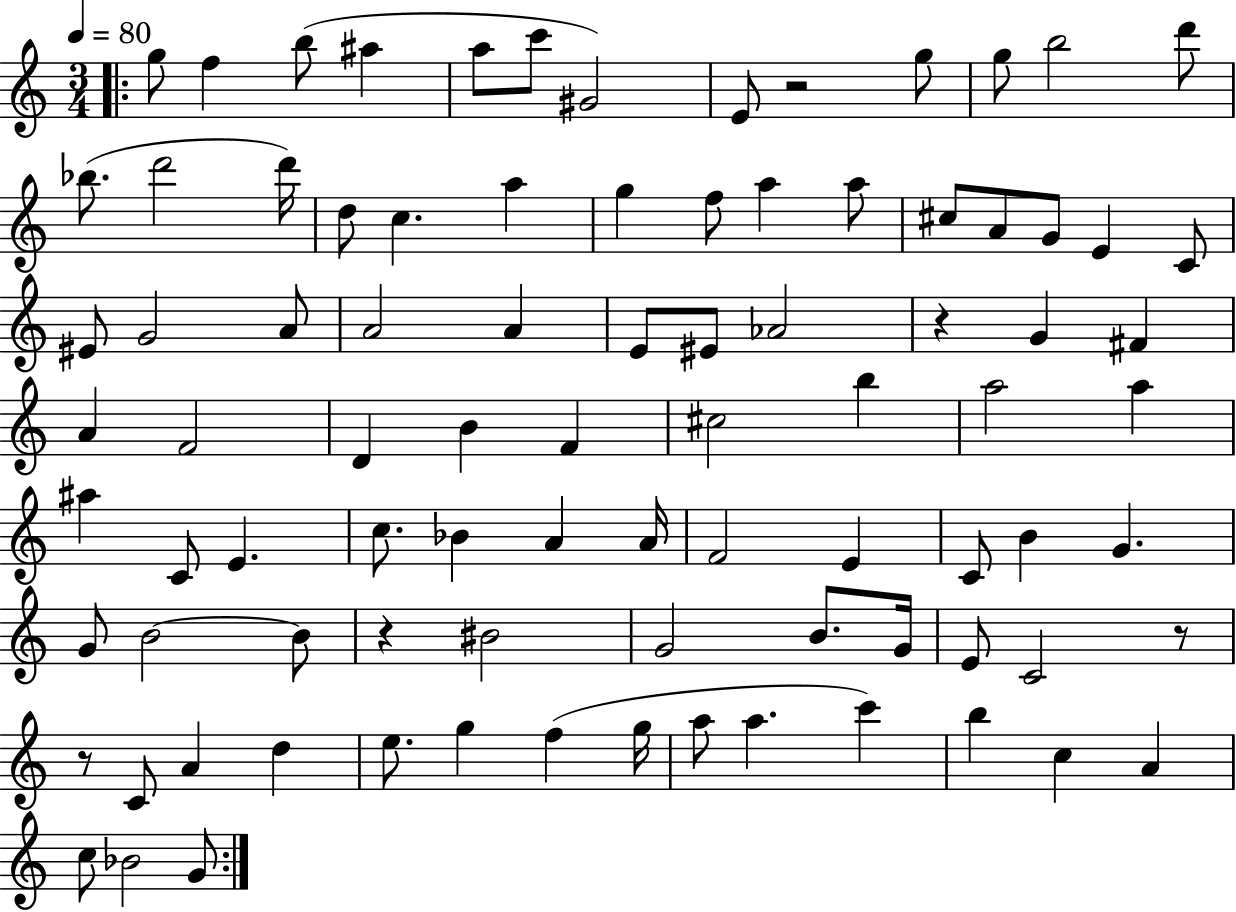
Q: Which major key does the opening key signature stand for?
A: C major